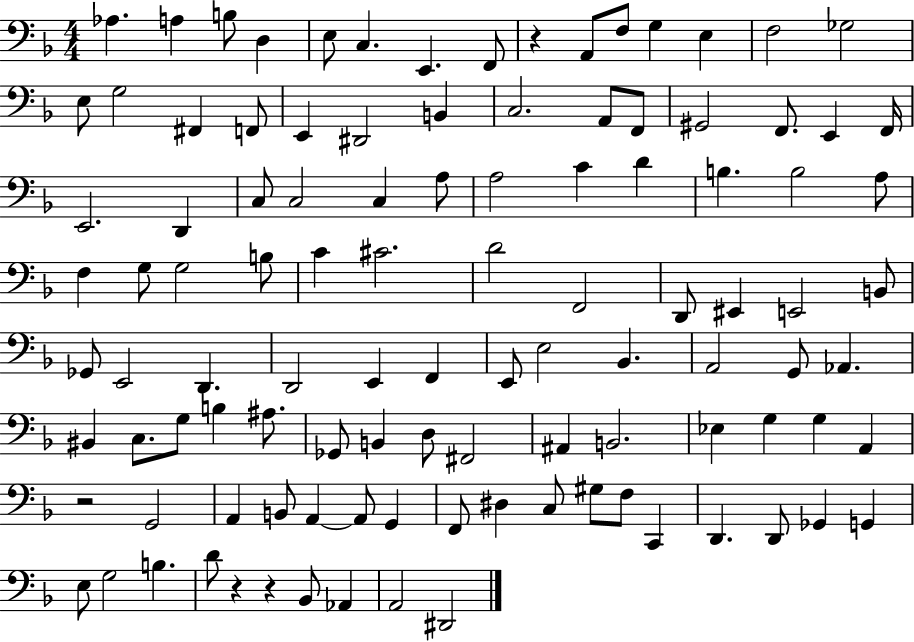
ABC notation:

X:1
T:
M:4/4
L:1/8
K:F clef=bass
_A,3 =A,2 =B, D,2 | E, C,3 E,,3 F,, | z2 A,, F, G,2 E,2 | F,4 _G,4 |
E, G,4 ^F,,2 =F,, | E,,2 ^D,,4 =B,,2 | C,6 A,, F,, | ^G,,4 F,,3/2 E,,2 F,,/2 |
E,,6 D,,2 | C, C,4 C,2 A, | A,4 C2 D2 | =B,3 =B,4 A, |
F,2 G, G,4 =B, | C2 ^C6 | D4 F,,4 | D,, ^E,,2 =E,,4 =B,, |
_G,, E,,4 D,,3 | D,,4 E,,2 F,,2 | E,, E,4 B,,3 | A,,4 G,, _A,,3 |
^B,,2 C,3/2 G, =B,2 ^A,3/2 | _G,, =B,,2 D, ^F,,4 | ^A,,2 =B,,6 | _E,2 G,2 G,2 A,,2 |
z4 G,,4 | A,,2 =B,, A,,2- A,, G,,2 | F,, ^D,2 C, ^G, F, C,,2 | D,,3 D,, _G,,2 =G,,2 |
E, G,4 =B,3 | D z2 z2 B,, _A,,2 | A,,4 ^D,,4 |]